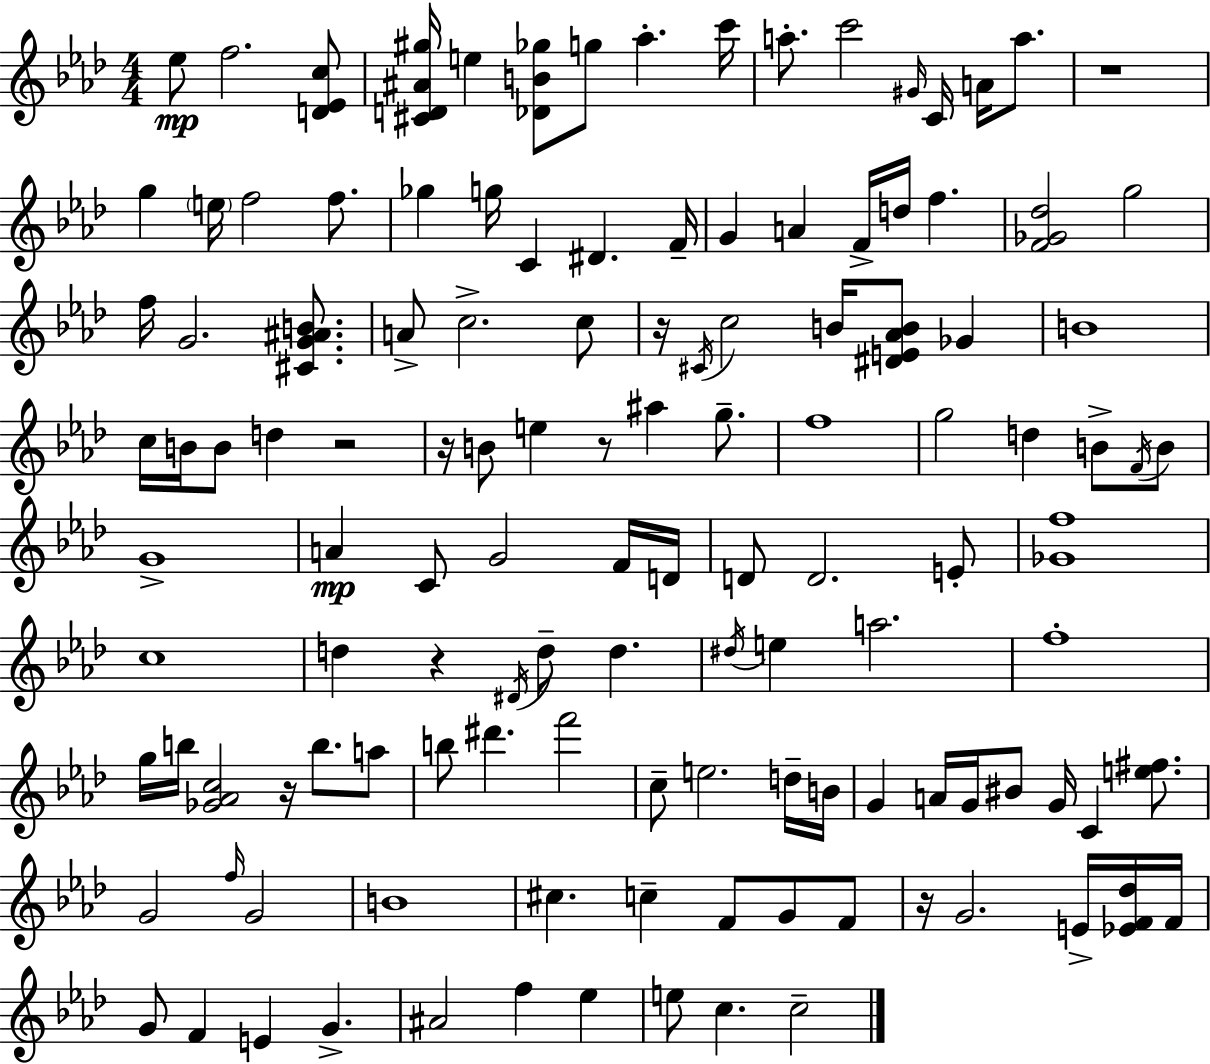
X:1
T:
M:4/4
L:1/8
K:Fm
!mp!e f6 [=DEc] | [^C=D^A^g]/2 =e2 [_D=B_g] =g ._a3 =c'/2 | .=a3/2 c'4 {^G/2} C/2 =A/2 =a3/2 | z8 |
g2 =e/2 f4 f3/2 | _g2 =g/2 C2 ^D3 !tenuto!F/2 | G2 =A2 !accent!F/2 =d/2 f3 | [F_Gd]4 =g4 |
f/2 G6 [^CG^A=B]3/2 | !accent!=A !accent!c6 c | z/2 {/^C/2} =c4 =B/2 [^D=EA=B] _G2 | =B8 |
c/2 =B/2 =B =d2 z4 | z/2 =B =e2 z ^a2 !tenuto!g3/2 | f8 | g4 =d2 !accent!=B {/F/2} =B |
!accent!G8 | !mp!=A2 C G4 F/2 =D/2 | =D =D6 .=E | [_Gf]8 |
c8 | =d2 z2 {/^D/2} !tenuto!=d =d3 | {/^d/2} =e2 =a6 | .f8 |
g/2 =b/2 [_GAc]4 z/2 =b3/2 =a | =b ^d'3 f'4 | !tenuto!c =e6 !tenuto!=d/2 =B/2 | G2 =A/2 G/2 ^B G/2 C2 [=e^f]3/2 |
G4 {f/2} G4 | =B8 | ^c3 !tenuto!=c2 F G F | z/2 G6 !accent!=E/2 [_EFd]/2 F/2 |
G F2 =E2 !accent!G3 | ^A4 f2 e2 | =e c3 !tenuto!c4 |]